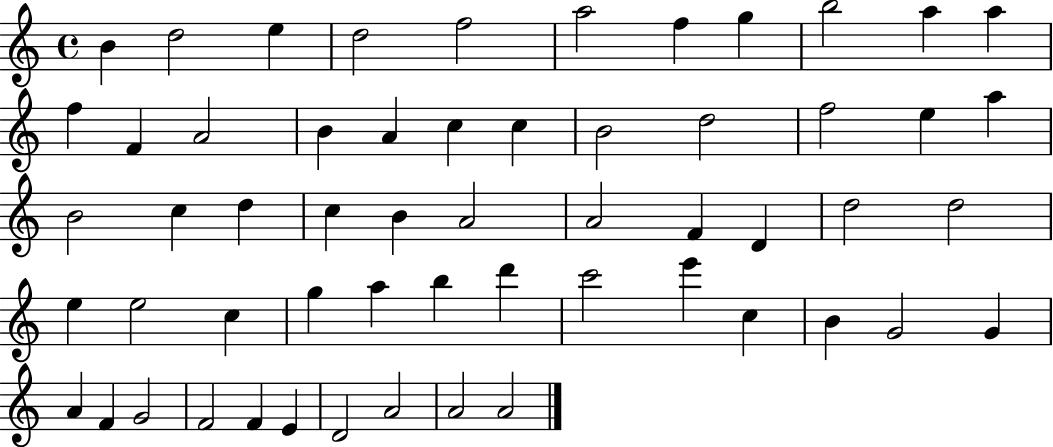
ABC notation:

X:1
T:
M:C
L:1/8
K:C
B2 d4 e2 | d4 f4 | a4 f2 g2 | b4 a2 a2 |
f2 F2 A4 | B2 A2 c2 c2 | B4 d4 | f4 e2 a2 |
B4 c2 d2 | c2 B2 A4 | A4 F2 D2 | d4 d4 |
e2 e4 c2 | g2 a2 b2 d'2 | c'4 e'2 c2 | B2 G4 G2 |
A2 F2 G4 | F4 F2 E2 | D4 A4 | A4 A4 |]